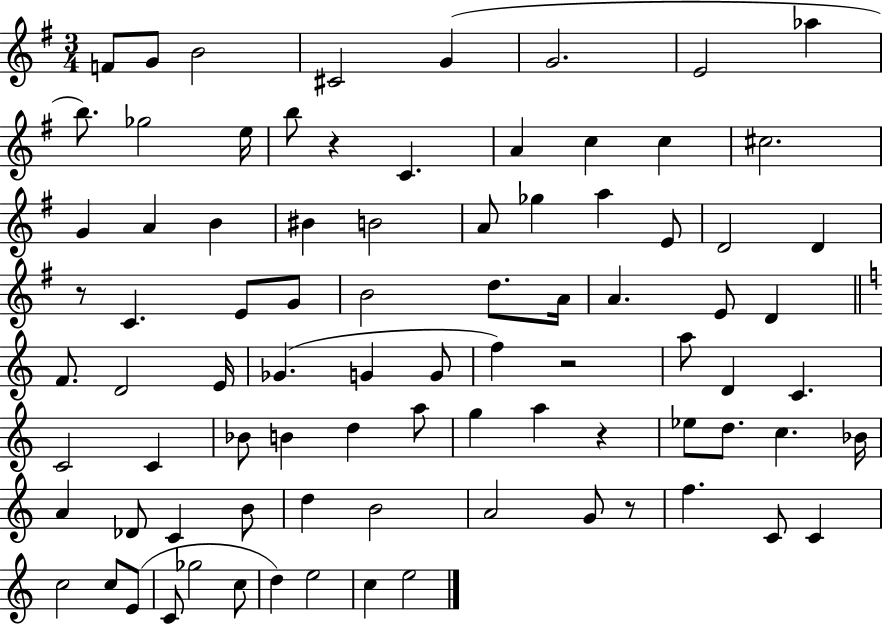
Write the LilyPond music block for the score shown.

{
  \clef treble
  \numericTimeSignature
  \time 3/4
  \key g \major
  f'8 g'8 b'2 | cis'2 g'4( | g'2. | e'2 aes''4 | \break b''8.) ges''2 e''16 | b''8 r4 c'4. | a'4 c''4 c''4 | cis''2. | \break g'4 a'4 b'4 | bis'4 b'2 | a'8 ges''4 a''4 e'8 | d'2 d'4 | \break r8 c'4. e'8 g'8 | b'2 d''8. a'16 | a'4. e'8 d'4 | \bar "||" \break \key a \minor f'8. d'2 e'16 | ges'4.( g'4 g'8 | f''4) r2 | a''8 d'4 c'4. | \break c'2 c'4 | bes'8 b'4 d''4 a''8 | g''4 a''4 r4 | ees''8 d''8. c''4. bes'16 | \break a'4 des'8 c'4 b'8 | d''4 b'2 | a'2 g'8 r8 | f''4. c'8 c'4 | \break c''2 c''8 e'8( | c'8 ges''2 c''8 | d''4) e''2 | c''4 e''2 | \break \bar "|."
}